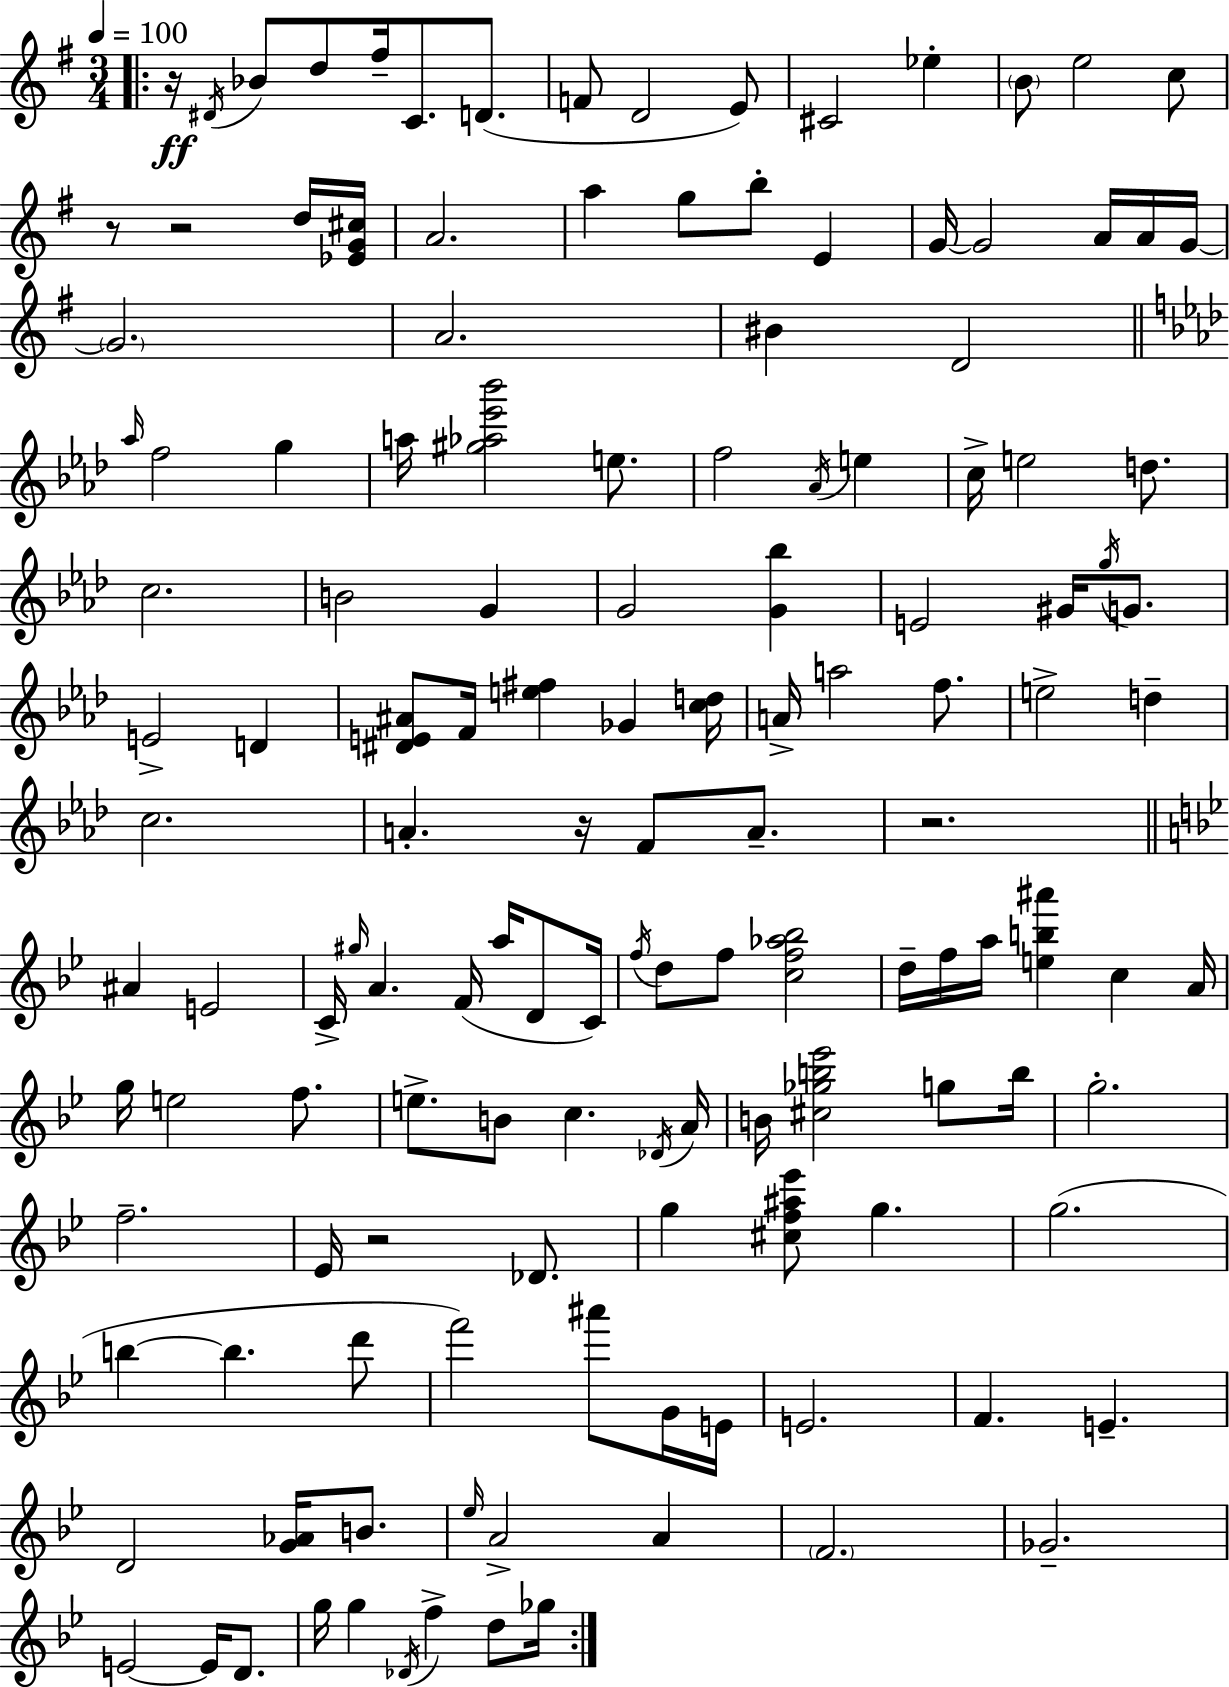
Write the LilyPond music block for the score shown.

{
  \clef treble
  \numericTimeSignature
  \time 3/4
  \key g \major
  \tempo 4 = 100
  \repeat volta 2 { \bar ".|:" r16\ff \acciaccatura { dis'16 } bes'8 d''8 fis''16-- c'8. d'8.( | f'8 d'2 e'8) | cis'2 ees''4-. | \parenthesize b'8 e''2 c''8 | \break r8 r2 d''16 <ees' g' cis''>16 | a'2. | a''4 g''8 b''8-. e'4 | g'16~ g'2 a'16 a'16 g'16~ | \break \parenthesize g'2. | a'2. | bis'4 d'2 | \bar "||" \break \key f \minor \grace { aes''16 } f''2 g''4 | a''16 <gis'' aes'' ees''' bes'''>2 e''8. | f''2 \acciaccatura { aes'16 } e''4 | c''16-> e''2 d''8. | \break c''2. | b'2 g'4 | g'2 <g' bes''>4 | e'2 gis'16 \acciaccatura { g''16 } g'8. | \break e'2-> d'4 | <dis' e' ais'>8 f'16 <e'' fis''>4 ges'4 <c'' d''>16 | a'16-> a''2 f''8. | e''2-> d''4-- | \break c''2. | a'4.-. r16 f'8 a'8.-- | r2. | \bar "||" \break \key g \minor ais'4 e'2 | c'16-> \grace { gis''16 } a'4. f'16( a''16 d'8 c'16) | \acciaccatura { f''16 } d''8 f''8 <c'' f'' aes'' bes''>2 | d''16-- f''16 a''16 <e'' b'' ais'''>4 c''4 a'16 | \break g''16 e''2 f''8. | e''8.-> b'8 c''4. \acciaccatura { des'16 } a'16 | b'16 <cis'' ges'' b'' ees'''>2 g''8 b''16 | g''2.-. | \break f''2.-- | ees'16 r2 des'8. | g''4 <cis'' f'' ais'' ees'''>8 g''4. | g''2.( | \break b''4~ b''4. d'''8 | f'''2) ais'''8 g'16 e'16 | e'2. | f'4. e'4.-- | \break d'2 <g' aes'>16 b'8. | \grace { ees''16 } a'2-> a'4 | \parenthesize f'2. | ges'2.-- | \break e'2~ e'16 d'8. | g''16 g''4 \acciaccatura { des'16 } f''4-> d''8 ges''16 | }
}